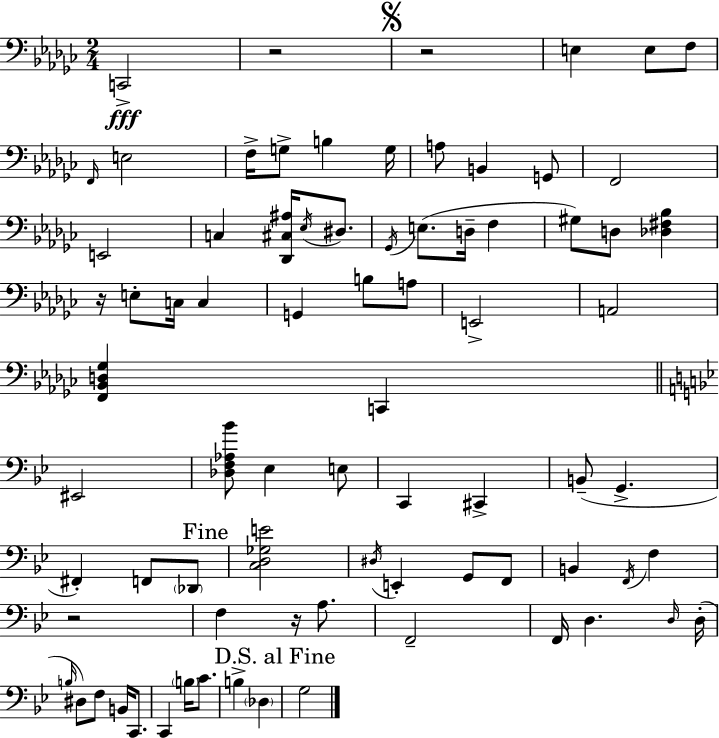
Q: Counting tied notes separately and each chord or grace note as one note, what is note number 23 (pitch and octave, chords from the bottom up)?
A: F3